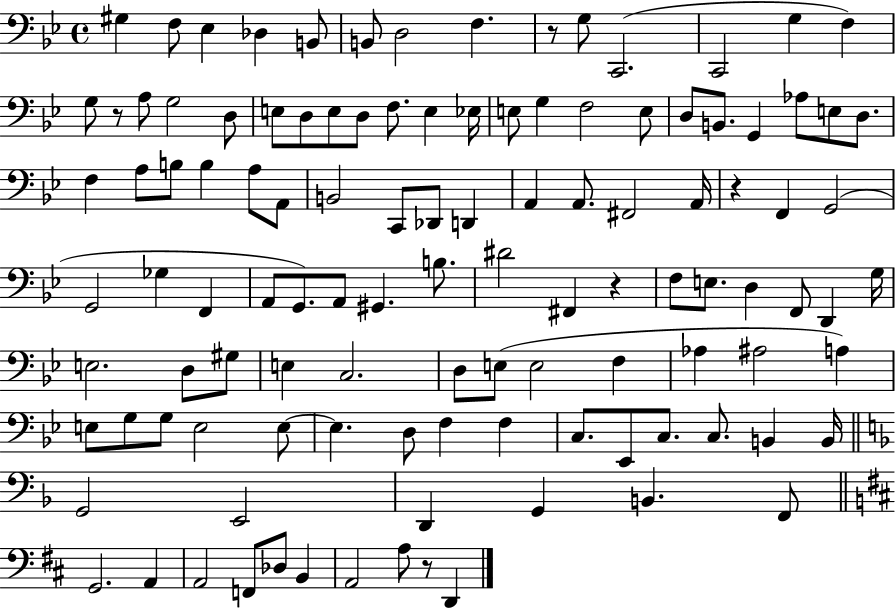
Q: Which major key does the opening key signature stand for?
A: Bb major